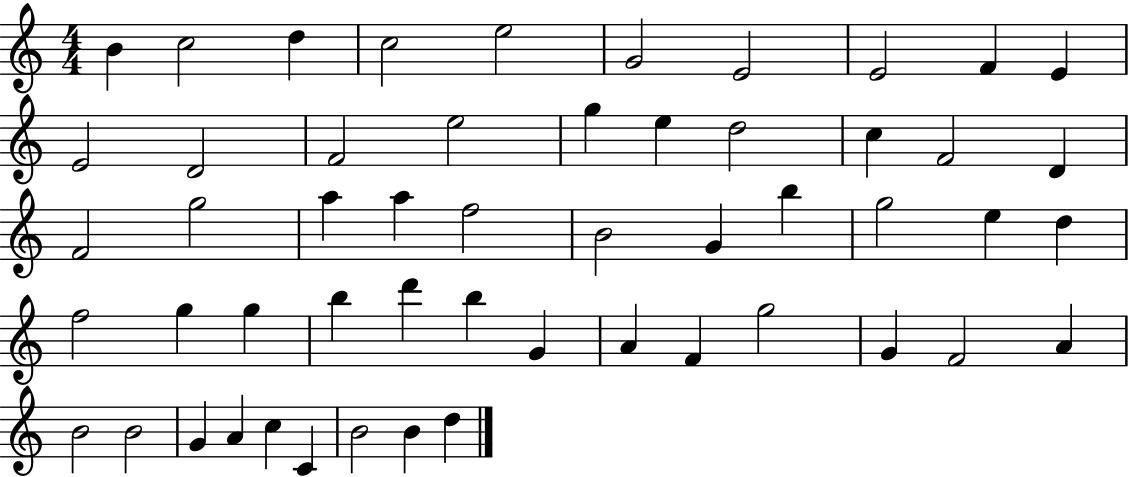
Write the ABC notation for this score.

X:1
T:
M:4/4
L:1/8
K:C
B2 c4 d2 | c4 e4 | G4 E4 | E4 F2 E2 |
E4 D4 | F4 e4 | g2 e2 d4 | c2 F4 D2 |
F4 g4 | a2 a2 f4 | B4 G2 b2 | g4 e2 d2 |
f4 g2 g2 | b2 d'2 b2 G2 | A2 F2 g4 | G2 F4 A2 |
B4 B4 | G2 A2 c2 C2 | B4 B2 d2 |]